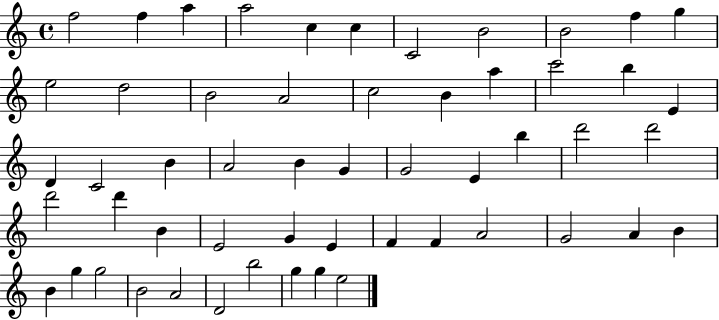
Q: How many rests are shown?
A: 0